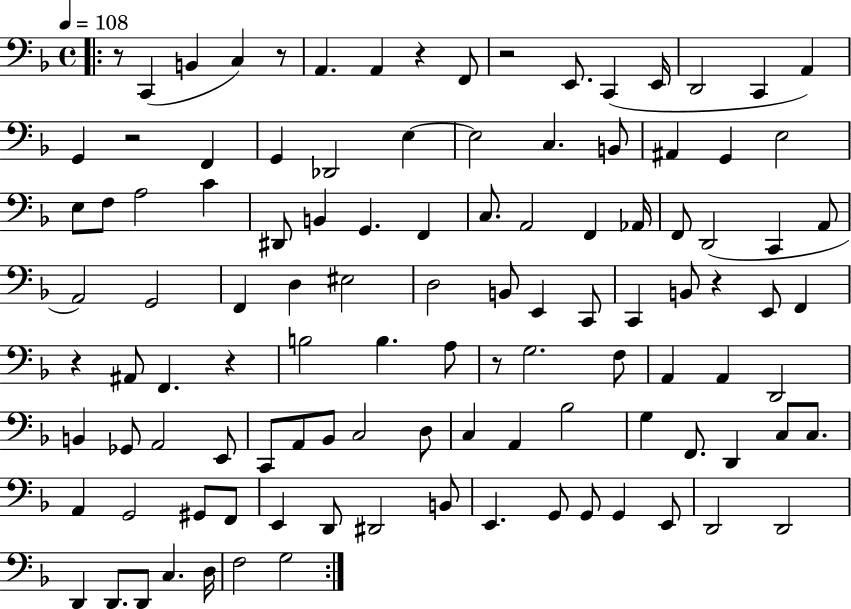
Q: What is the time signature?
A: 4/4